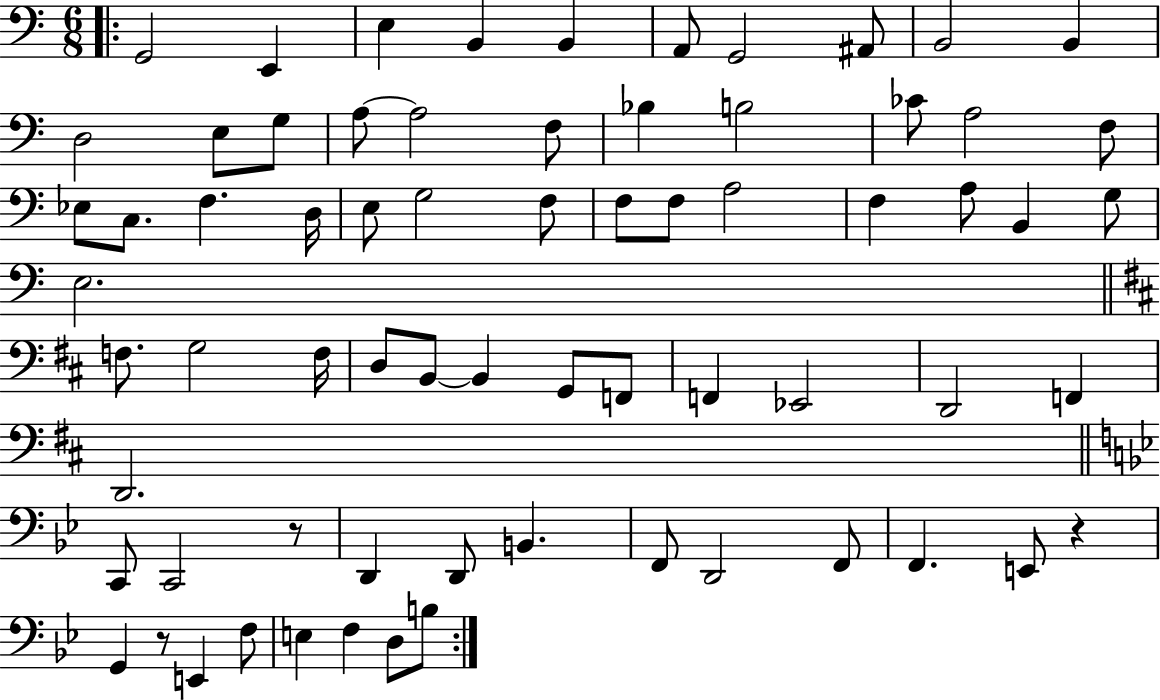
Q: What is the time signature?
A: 6/8